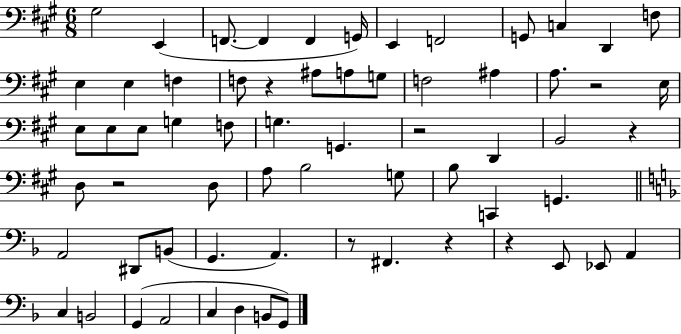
G#3/h E2/q F2/e. F2/q F2/q G2/s E2/q F2/h G2/e C3/q D2/q F3/e E3/q E3/q F3/q F3/e R/q A#3/e A3/e G3/e F3/h A#3/q A3/e. R/h E3/s E3/e E3/e E3/e G3/q F3/e G3/q. G2/q. R/h D2/q B2/h R/q D3/e R/h D3/e A3/e B3/h G3/e B3/e C2/q G2/q. A2/h D#2/e B2/e G2/q. A2/q. R/e F#2/q. R/q R/q E2/e Eb2/e A2/q C3/q B2/h G2/q A2/h C3/q D3/q B2/e G2/e